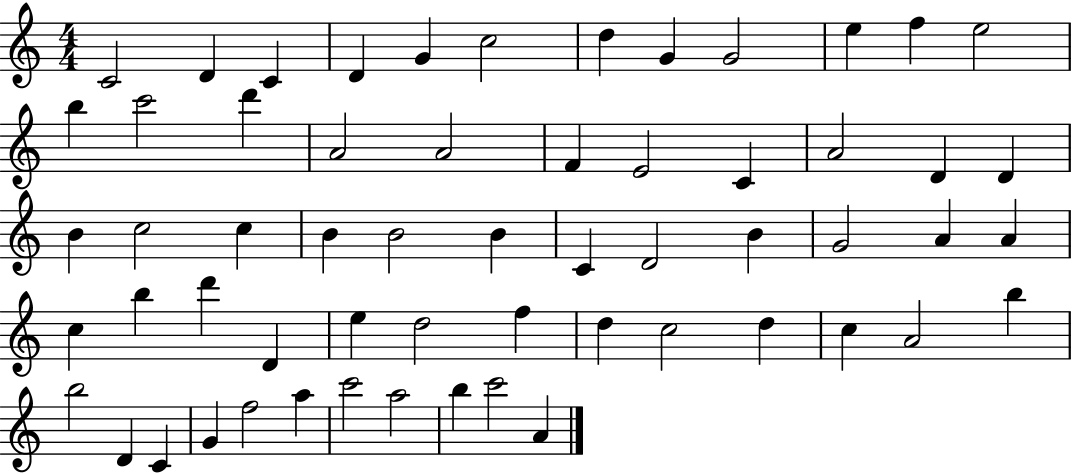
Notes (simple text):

C4/h D4/q C4/q D4/q G4/q C5/h D5/q G4/q G4/h E5/q F5/q E5/h B5/q C6/h D6/q A4/h A4/h F4/q E4/h C4/q A4/h D4/q D4/q B4/q C5/h C5/q B4/q B4/h B4/q C4/q D4/h B4/q G4/h A4/q A4/q C5/q B5/q D6/q D4/q E5/q D5/h F5/q D5/q C5/h D5/q C5/q A4/h B5/q B5/h D4/q C4/q G4/q F5/h A5/q C6/h A5/h B5/q C6/h A4/q